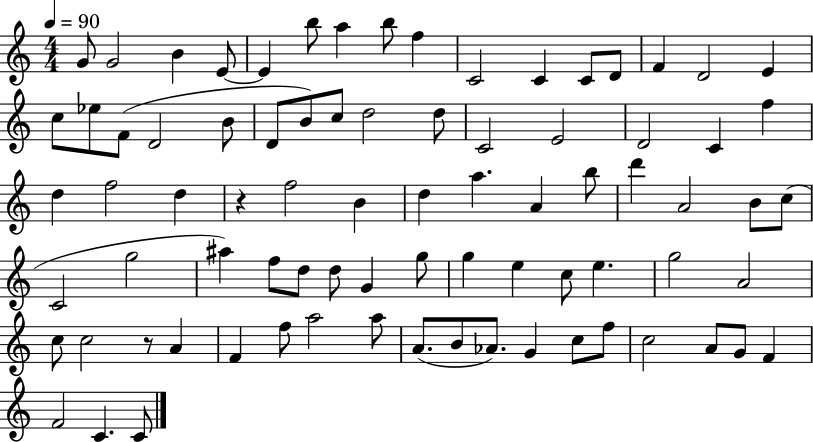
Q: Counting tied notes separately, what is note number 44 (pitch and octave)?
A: C5